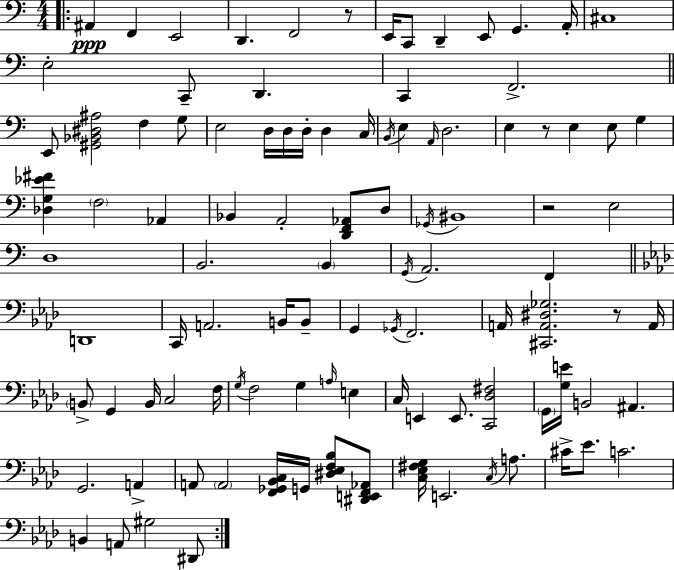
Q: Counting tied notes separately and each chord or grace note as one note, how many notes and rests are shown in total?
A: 103